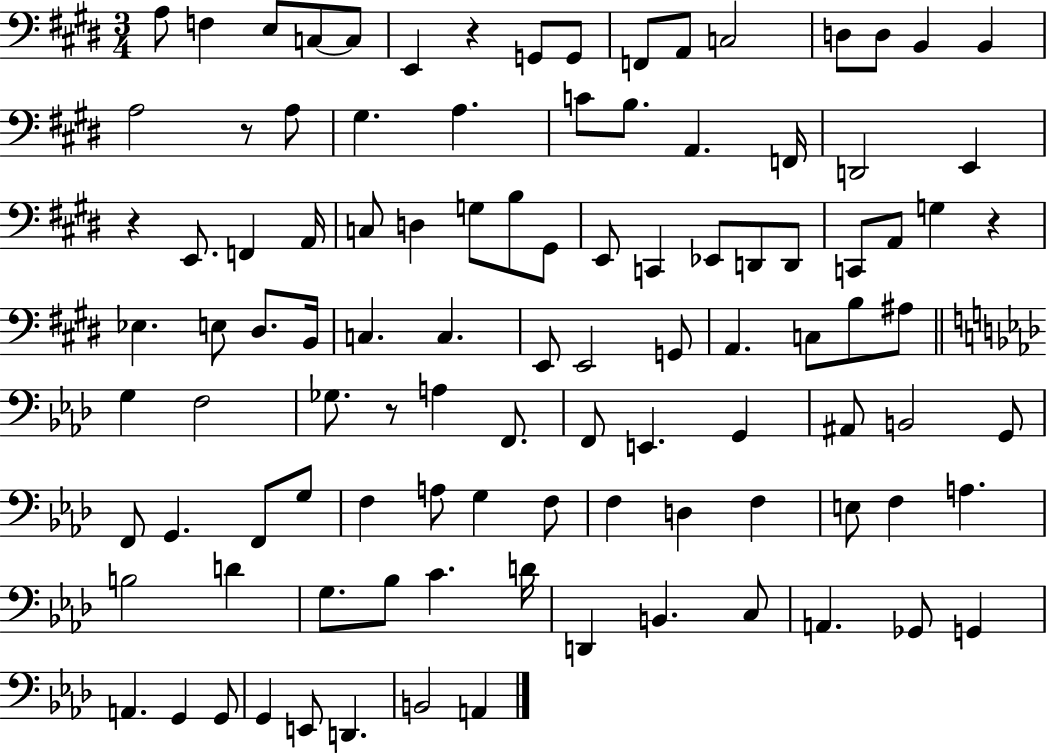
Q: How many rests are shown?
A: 5